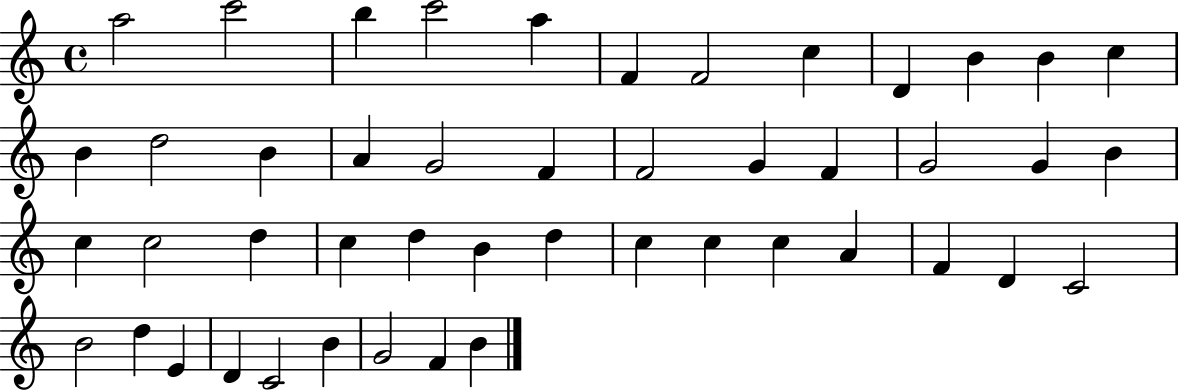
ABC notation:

X:1
T:
M:C
L:1/8
K:C
a4 c'4 | b2 c'4 a2 | F2 F4 c2 | D2 B2 B2 c2 |
B2 d4 B2 | A2 G4 F2 | F4 G2 F2 | G4 G2 B2 |
c2 c4 d2 | c2 d2 B2 d2 | c2 c2 c2 A2 | F2 D2 C4 |
B4 d2 E2 | D2 C4 B2 | G4 F2 B2 |]